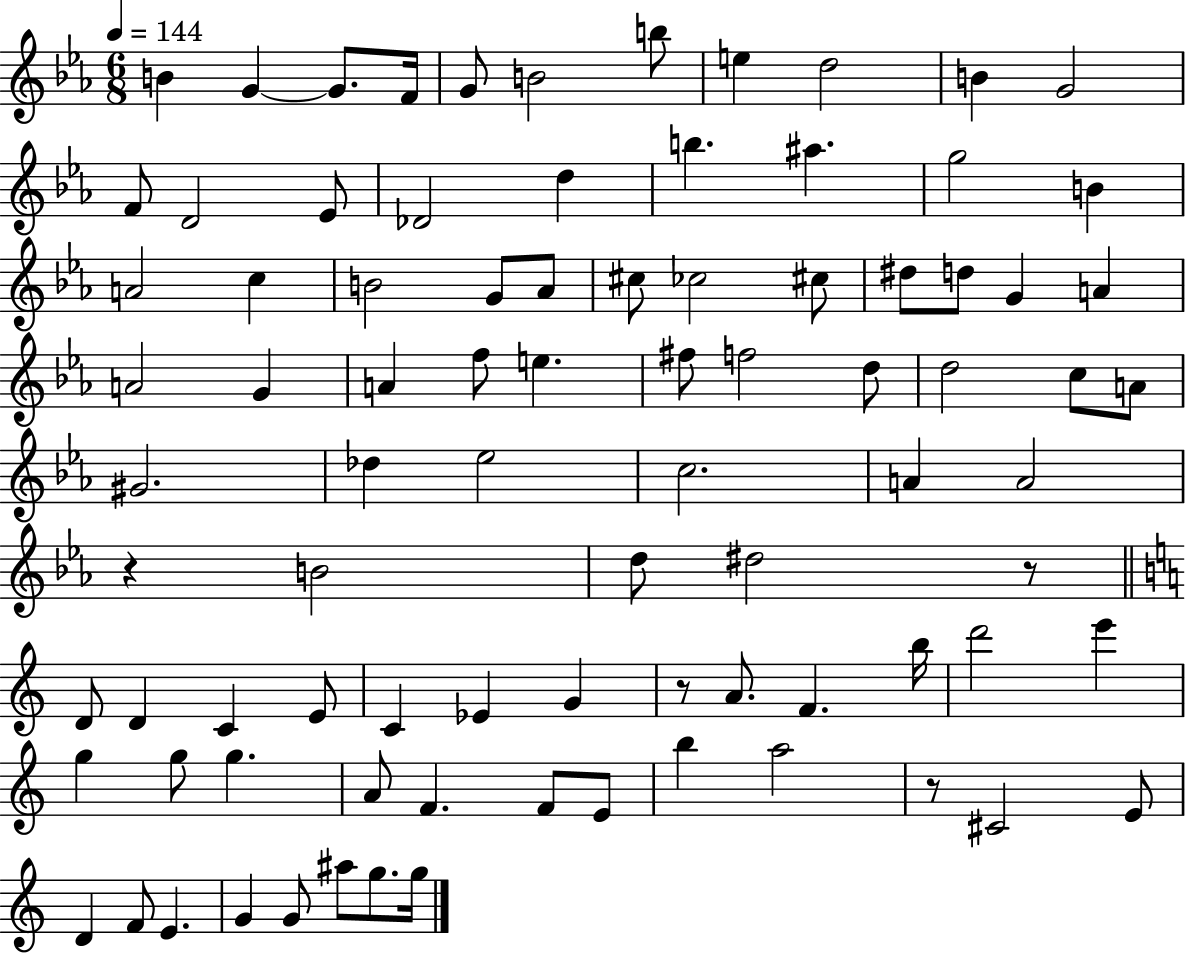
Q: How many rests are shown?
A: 4